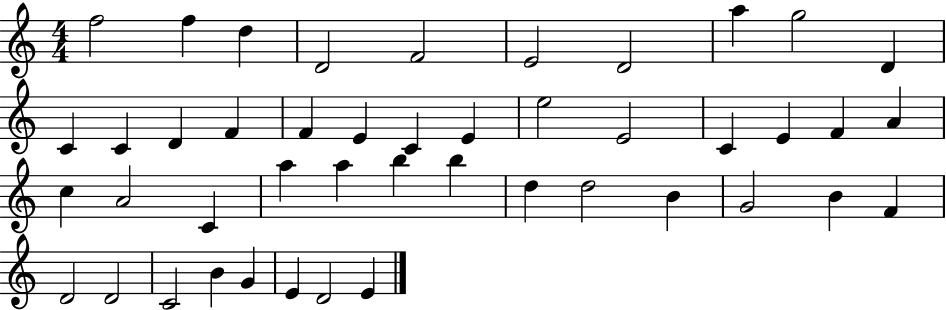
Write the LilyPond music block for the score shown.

{
  \clef treble
  \numericTimeSignature
  \time 4/4
  \key c \major
  f''2 f''4 d''4 | d'2 f'2 | e'2 d'2 | a''4 g''2 d'4 | \break c'4 c'4 d'4 f'4 | f'4 e'4 c'4 e'4 | e''2 e'2 | c'4 e'4 f'4 a'4 | \break c''4 a'2 c'4 | a''4 a''4 b''4 b''4 | d''4 d''2 b'4 | g'2 b'4 f'4 | \break d'2 d'2 | c'2 b'4 g'4 | e'4 d'2 e'4 | \bar "|."
}